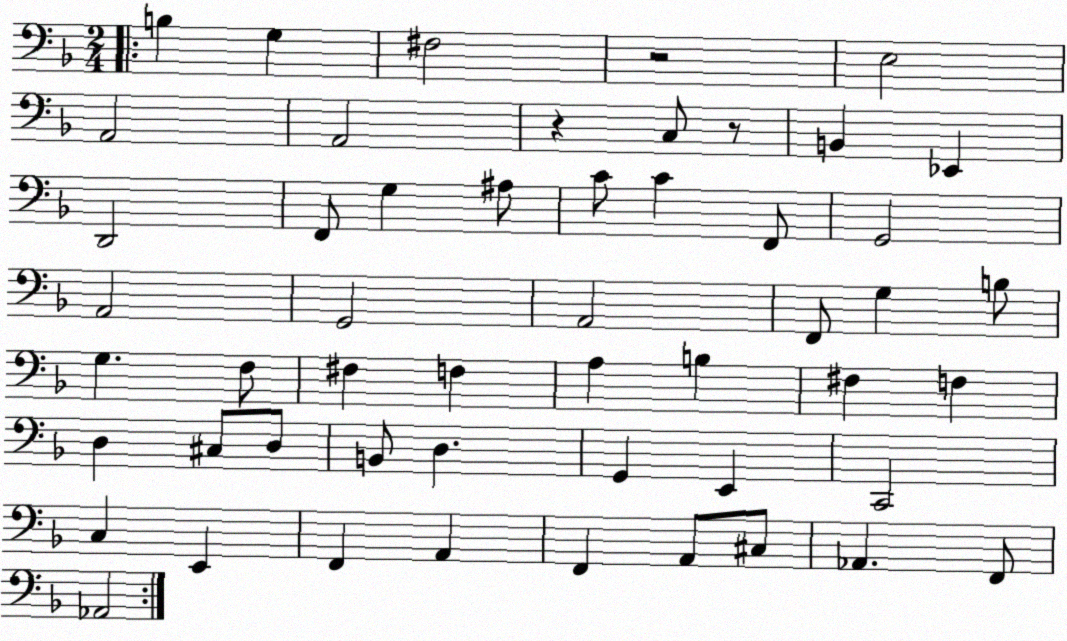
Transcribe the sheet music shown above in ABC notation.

X:1
T:
M:2/4
L:1/8
K:F clef=bass
|: =B,2 G,2 | ^F,4 | z4 | E,4 |
A,,4 | A,,4 | z2 C, z | =B,,2 _E,,2 |
D,,4 | F,, G,2 ^A, | C C2 F,, | G,,4 |
A,,4 | G,,4 | A,,4 | F,, G,2 =B, |
G,3 F, | ^F,2 =F,2 | A,2 =B,2 | ^F,2 =F,2 |
D,2 ^C, D, | =B,, D,3 | G,,2 E,,2 | C,,4 |
C,2 E,,2 | F,,2 A,,2 | F,,2 A,, ^C, | _A,,3 F,, |
_A,,4 :|